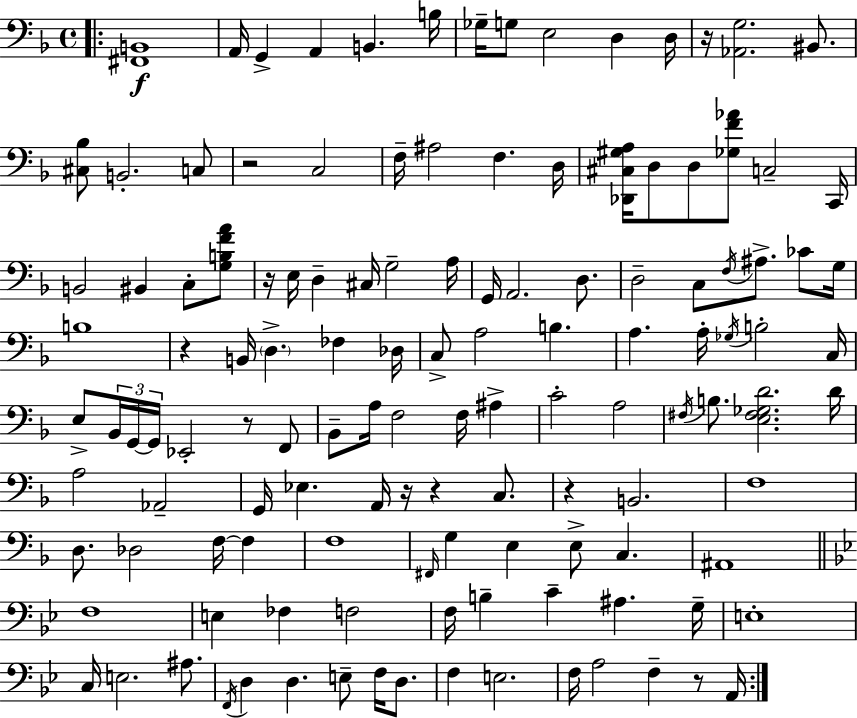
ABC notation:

X:1
T:
M:C
L:1/8
K:F clef=bass
|: !f![^F,,=B,,]8 | A,,/2 !accent!G,,2 A,,2 =B,,3 =B,/2 | !tenuto!_G,/2 =G, E,4 D,2 D,/2 | z/2 [_A,,G,]6 ^B,,3/2 |
[^C,B,] .=B,,6 =C, | z4 C,4 | !tenuto!F,/2 ^A,4 F,3 D,/2 | [_D,,^C,^G,A,]/2 =D, =D, [_G,F_A] !tenuto!=C,4 =C,,/2 |
=B,,4 ^B,,2 .C, [G,=B,FA] | z/2 E,/2 !tenuto!D,2 ^C,/2 !tenuto!G,4 A,/2 | G,,/2 A,,6 D,3/2 | !tenuto!D,4 C, {/F,/2} !accent!^A,3/2 _C G,/2 |
=B,8 | z2 =B,,/2 !accent!D,3 _F,2 _D,/2 | !accent!C, A,4 =B,3 | A,3 .A,/2 {/_G,/2} .=B,4 C,/2 |
!accent!E, (3B,,/2 G,,/2- G,,/2 ._E,,4 z F,, | !tenuto!B,, A,/2 F,4 F,/2 !accent!^A,2 | .C4 A,4 | {/^F,/2} =B,3/2 [E,^F,_G,D]6 D/2 |
A,4 !tenuto!_A,,4 | G,,/2 _E,3 A,,/2 z/2 z2 C,3/2 | z2 =B,,6 | F,8 |
D,3/2 _D,4 F,/2- F,2 | F,8 | {^F,,/2} G,2 E,2 !accent!E, C,3 | ^A,,8 ||
K:Bb clef=bass
F,8 | =E,2 _F,2 =F,4 | F,/2 !tenuto!=B,2 !tenuto!C2 ^A,3 !tenuto!G,/2 | .=E,8 |
C,/2 =E,6 ^A,3/2 | {/F,,/2} D,2 D,3 !tenuto!=E, F,/2 D,3/2 | F,2 =E,6 | F,/2 A,4 !tenuto!F,2 z A,,/2 :|